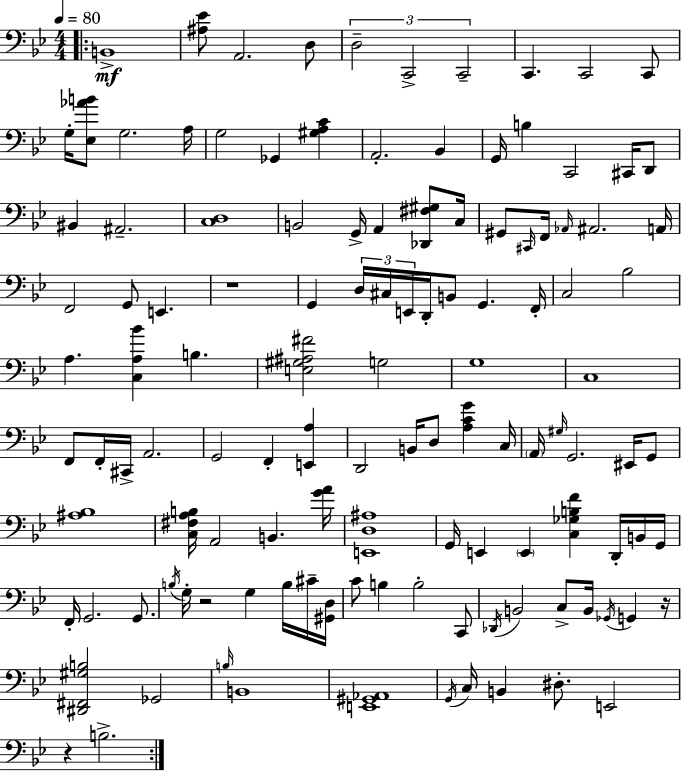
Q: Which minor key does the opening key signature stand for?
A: G minor